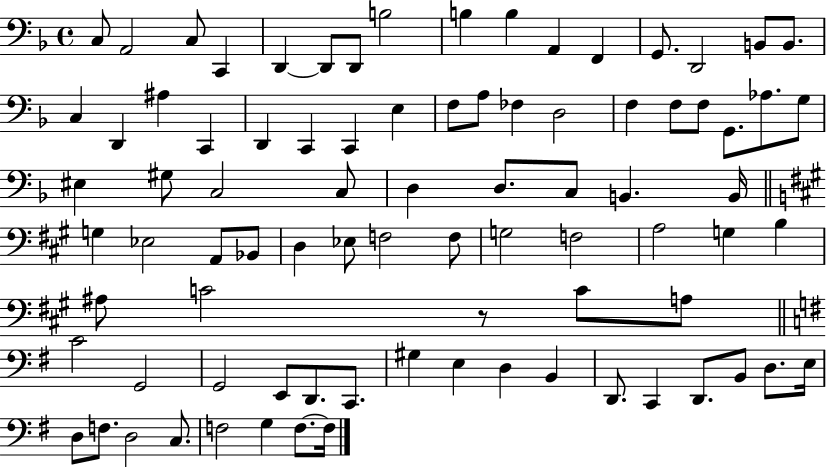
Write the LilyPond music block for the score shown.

{
  \clef bass
  \time 4/4
  \defaultTimeSignature
  \key f \major
  c8 a,2 c8 c,4 | d,4~ d,8 d,8 b2 | b4 b4 a,4 f,4 | g,8. d,2 b,8 b,8. | \break c4 d,4 ais4 c,4 | d,4 c,4 c,4 e4 | f8 a8 fes4 d2 | f4 f8 f8 g,8. aes8. g8 | \break eis4 gis8 c2 c8 | d4 d8. c8 b,4. b,16 | \bar "||" \break \key a \major g4 ees2 a,8 bes,8 | d4 ees8 f2 f8 | g2 f2 | a2 g4 b4 | \break ais8 c'2 r8 c'8 a8 | \bar "||" \break \key g \major c'2 g,2 | g,2 e,8 d,8. c,8. | gis4 e4 d4 b,4 | d,8. c,4 d,8. b,8 d8. e16 | \break d8 f8. d2 c8. | f2 g4 f8.~ f16 | \bar "|."
}